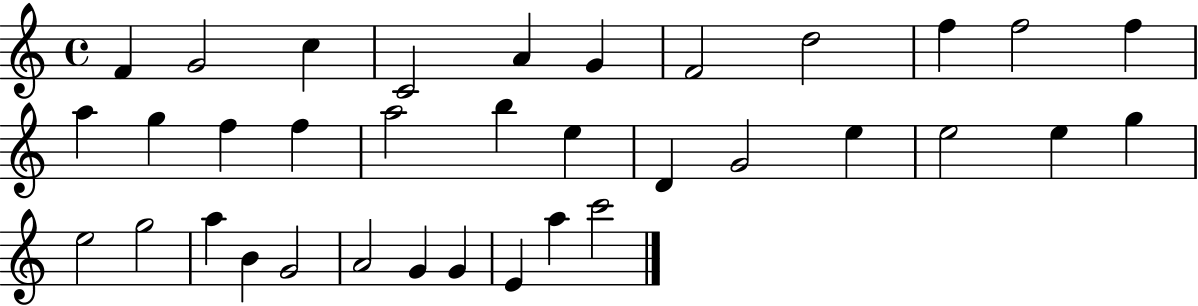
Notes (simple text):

F4/q G4/h C5/q C4/h A4/q G4/q F4/h D5/h F5/q F5/h F5/q A5/q G5/q F5/q F5/q A5/h B5/q E5/q D4/q G4/h E5/q E5/h E5/q G5/q E5/h G5/h A5/q B4/q G4/h A4/h G4/q G4/q E4/q A5/q C6/h